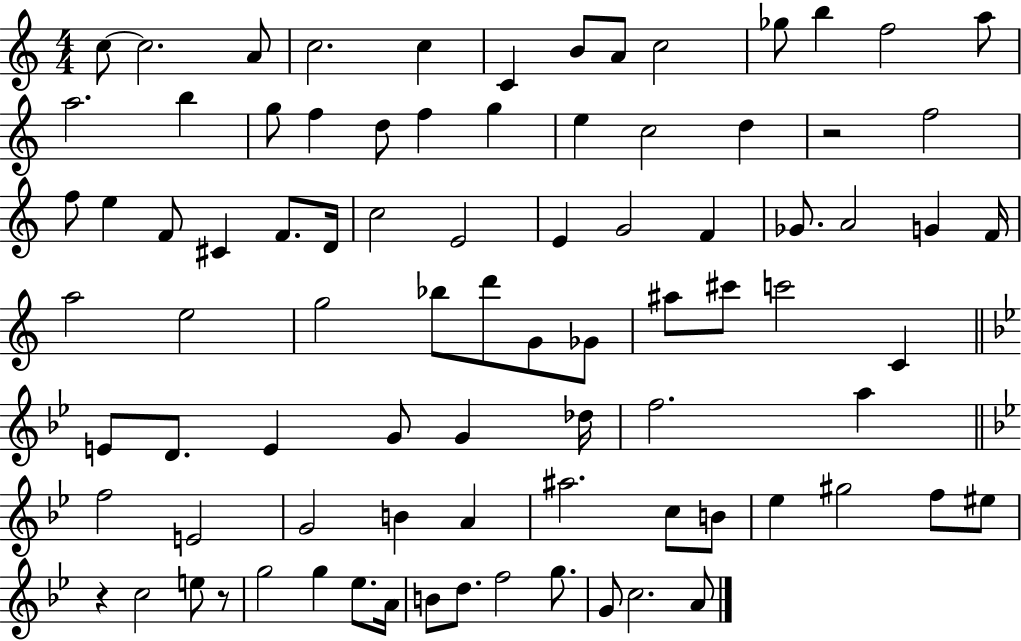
{
  \clef treble
  \numericTimeSignature
  \time 4/4
  \key c \major
  c''8~ c''2. a'8 | c''2. c''4 | c'4 b'8 a'8 c''2 | ges''8 b''4 f''2 a''8 | \break a''2. b''4 | g''8 f''4 d''8 f''4 g''4 | e''4 c''2 d''4 | r2 f''2 | \break f''8 e''4 f'8 cis'4 f'8. d'16 | c''2 e'2 | e'4 g'2 f'4 | ges'8. a'2 g'4 f'16 | \break a''2 e''2 | g''2 bes''8 d'''8 g'8 ges'8 | ais''8 cis'''8 c'''2 c'4 | \bar "||" \break \key g \minor e'8 d'8. e'4 g'8 g'4 des''16 | f''2. a''4 | \bar "||" \break \key bes \major f''2 e'2 | g'2 b'4 a'4 | ais''2. c''8 b'8 | ees''4 gis''2 f''8 eis''8 | \break r4 c''2 e''8 r8 | g''2 g''4 ees''8. a'16 | b'8 d''8. f''2 g''8. | g'8 c''2. a'8 | \break \bar "|."
}